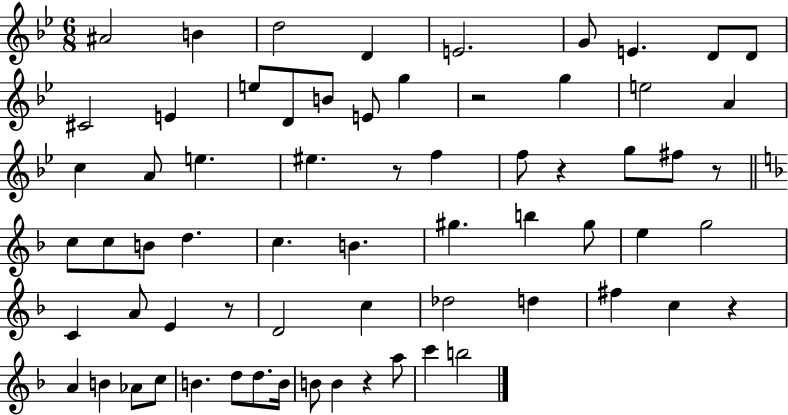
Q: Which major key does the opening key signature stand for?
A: Bb major